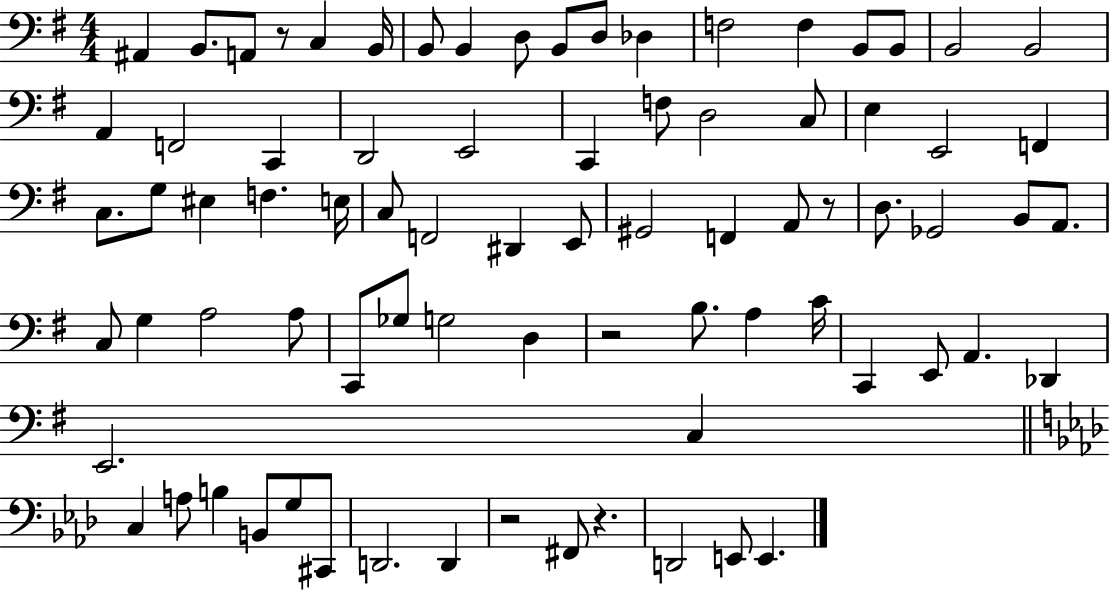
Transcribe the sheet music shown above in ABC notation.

X:1
T:
M:4/4
L:1/8
K:G clef=bass
^A,,2 B,,3/2 =A,, z C,2 B,,/2 | B,, B,,2 D, B,, D, _D,2 | =F,4 =F,2 B,, B,, | B,,4 B,,4 |
A,,2 =F,,4 C,,2 | D,,4 E,,4 | C,,2 =F, D,4 C, | E,2 E,,4 =F,,2 |
C,3/2 G, ^E,2 =F,3 =E,/2 | C, =F,,4 ^D,,2 E,, | ^G,,4 =F,,2 A,, z | D,3/2 _G,,4 B,, A,,3/2 |
C, G,2 A,4 A, | C,, _G, =G,4 D,2 | z4 B,3/2 A,2 C/2 | C,,2 E,, A,,3 _D,,2 |
E,,6 C,2 ||
K:Fm clef=bass
C,2 =A, =B,2 =B,, G, ^C,, | =D,,6 =D,,2 | z4 ^F,, z3 | =D,,4 =E,, =E,,3 |]